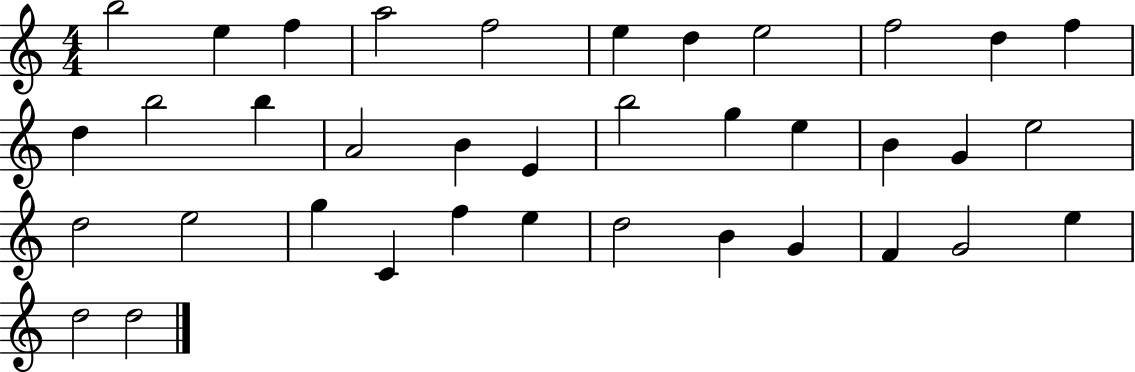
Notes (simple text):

B5/h E5/q F5/q A5/h F5/h E5/q D5/q E5/h F5/h D5/q F5/q D5/q B5/h B5/q A4/h B4/q E4/q B5/h G5/q E5/q B4/q G4/q E5/h D5/h E5/h G5/q C4/q F5/q E5/q D5/h B4/q G4/q F4/q G4/h E5/q D5/h D5/h